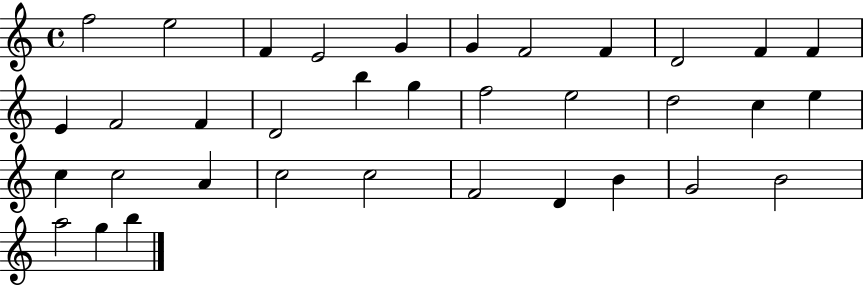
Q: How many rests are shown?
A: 0